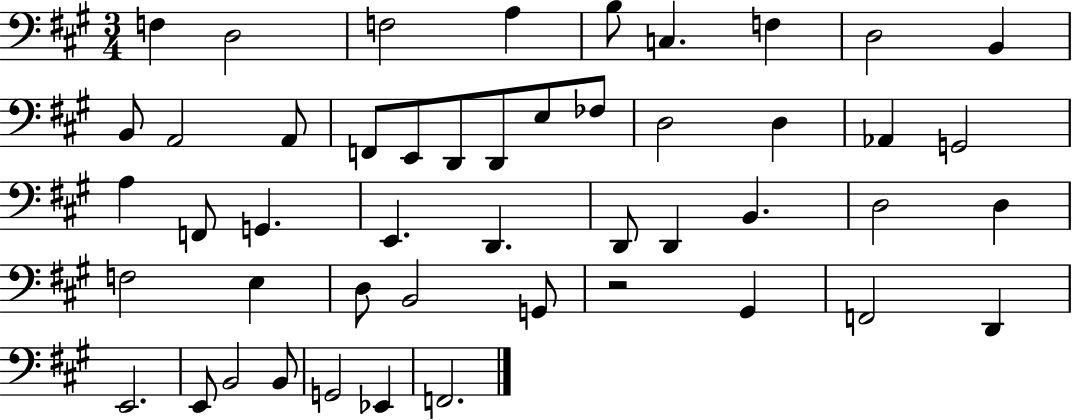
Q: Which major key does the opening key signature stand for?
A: A major